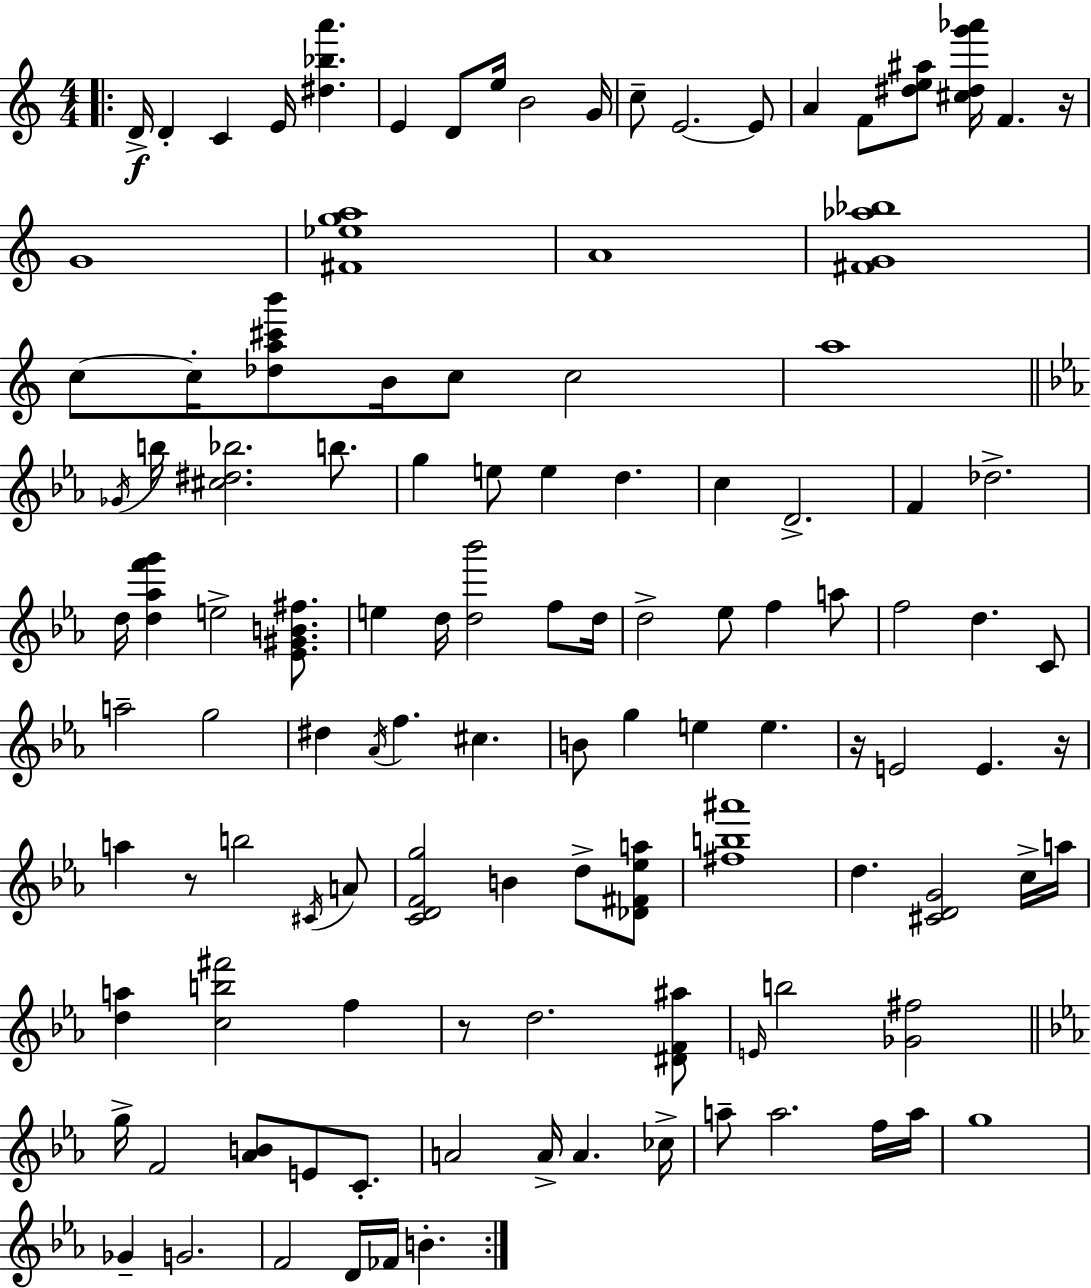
{
  \clef treble
  \numericTimeSignature
  \time 4/4
  \key a \minor
  \repeat volta 2 { \bar ".|:" d'16->\f d'4-. c'4 e'16 <dis'' bes'' a'''>4. | e'4 d'8 e''16 b'2 g'16 | c''8-- e'2.~ e'8 | a'4 f'8 <dis'' e'' ais''>8 <cis'' dis'' g''' aes'''>16 f'4. r16 | \break g'1 | <fis' ees'' g'' a''>1 | a'1 | <fis' g' aes'' bes''>1 | \break c''8~ c''16-. <des'' a'' cis''' b'''>8 b'16 c''8 c''2 | a''1 | \bar "||" \break \key c \minor \acciaccatura { ges'16 } b''16 <cis'' dis'' bes''>2. b''8. | g''4 e''8 e''4 d''4. | c''4 d'2.-> | f'4 des''2.-> | \break d''16 <d'' aes'' f''' g'''>4 e''2-> <ees' gis' b' fis''>8. | e''4 d''16 <d'' bes'''>2 f''8 d''16 | d''2-> ees''8 f''4 a''8 | f''2 d''4. c'8 | \break a''2-- g''2 | dis''4 \acciaccatura { aes'16 } f''4. cis''4. | b'8 g''4 e''4 e''4. | r16 e'2 e'4. r16 | \break a''4 r8 b''2 \acciaccatura { cis'16 } a'8 | <c' d' f' g''>2 b'4 d''8-> <des' fis' ees'' a''>8 | <fis'' b'' ais'''>1 | d''4. <cis' d' g'>2 c''16-> a''16 | \break <d'' a''>4 <c'' b'' fis'''>2 f''4 | r8 d''2. <dis' f' ais''>8 | \grace { e'16 } b''2 <ges' fis''>2 | \bar "||" \break \key c \minor g''16-> f'2 <aes' b'>8 e'8 c'8.-. | a'2 a'16-> a'4. ces''16-> | a''8-- a''2. f''16 a''16 | g''1 | \break ges'4-- g'2. | f'2 d'16 fes'16 b'4.-. | }
}